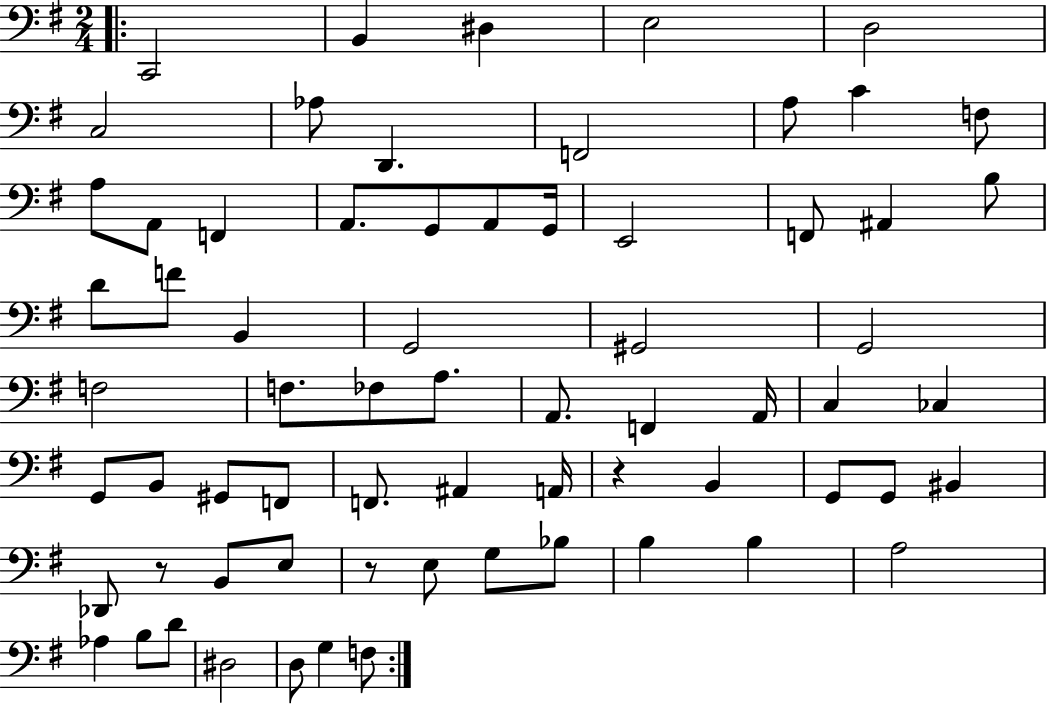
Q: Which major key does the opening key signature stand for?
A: G major